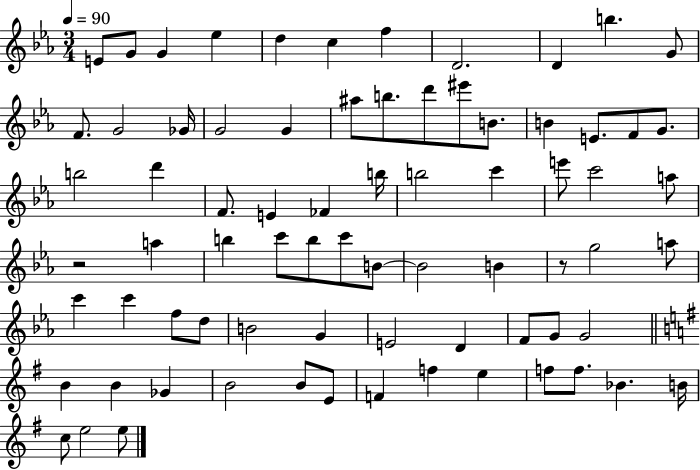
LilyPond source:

{
  \clef treble
  \numericTimeSignature
  \time 3/4
  \key ees \major
  \tempo 4 = 90
  e'8 g'8 g'4 ees''4 | d''4 c''4 f''4 | d'2. | d'4 b''4. g'8 | \break f'8. g'2 ges'16 | g'2 g'4 | ais''8 b''8. d'''8 eis'''8 b'8. | b'4 e'8. f'8 g'8. | \break b''2 d'''4 | f'8. e'4 fes'4 b''16 | b''2 c'''4 | e'''8 c'''2 a''8 | \break r2 a''4 | b''4 c'''8 b''8 c'''8 b'8~ | b'2 b'4 | r8 g''2 a''8 | \break c'''4 c'''4 f''8 d''8 | b'2 g'4 | e'2 d'4 | f'8 g'8 g'2 | \break \bar "||" \break \key g \major b'4 b'4 ges'4 | b'2 b'8 e'8 | f'4 f''4 e''4 | f''8 f''8. bes'4. b'16 | \break c''8 e''2 e''8 | \bar "|."
}